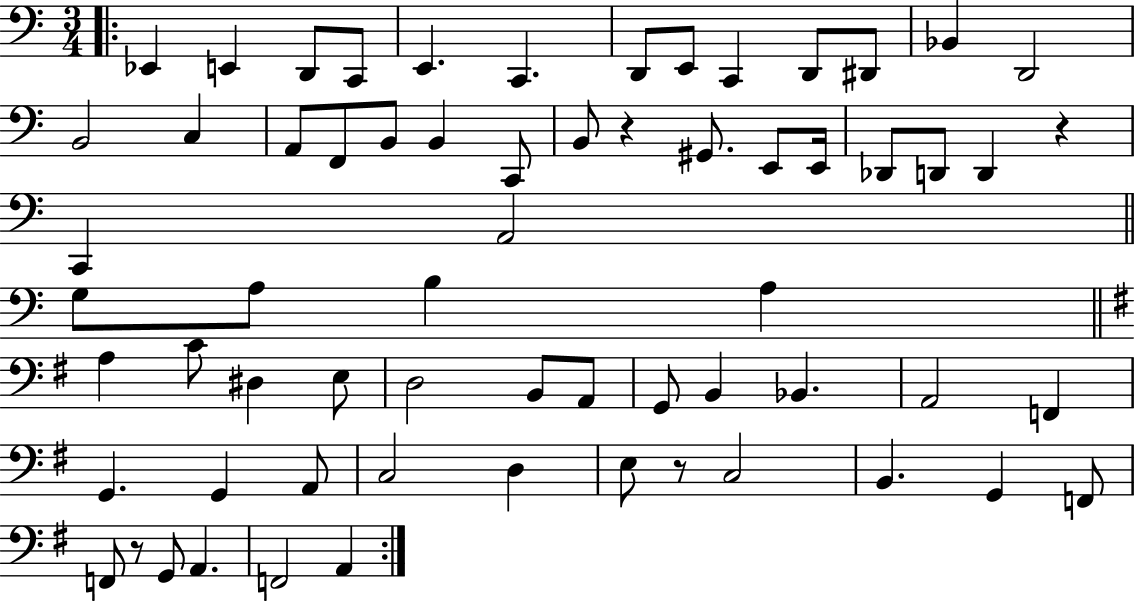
{
  \clef bass
  \numericTimeSignature
  \time 3/4
  \key c \major
  \repeat volta 2 { \bar ".|:" ees,4 e,4 d,8 c,8 | e,4. c,4. | d,8 e,8 c,4 d,8 dis,8 | bes,4 d,2 | \break b,2 c4 | a,8 f,8 b,8 b,4 c,8 | b,8 r4 gis,8. e,8 e,16 | des,8 d,8 d,4 r4 | \break c,4 a,2 | \bar "||" \break \key a \minor g8 a8 b4 a4 | \bar "||" \break \key g \major a4 c'8 dis4 e8 | d2 b,8 a,8 | g,8 b,4 bes,4. | a,2 f,4 | \break g,4. g,4 a,8 | c2 d4 | e8 r8 c2 | b,4. g,4 f,8 | \break f,8 r8 g,8 a,4. | f,2 a,4 | }
}